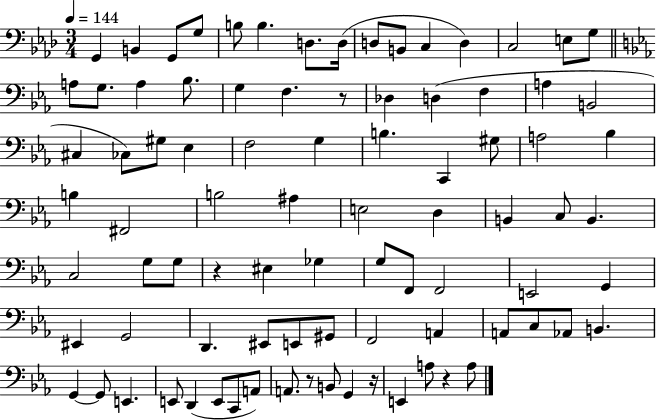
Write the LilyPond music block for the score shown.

{
  \clef bass
  \numericTimeSignature
  \time 3/4
  \key aes \major
  \tempo 4 = 144
  g,4 b,4 g,8 g8 | b8 b4. d8. d16( | d8 b,8 c4 d4) | c2 e8 g8 | \break \bar "||" \break \key ees \major a8 g8. a4 bes8. | g4 f4. r8 | des4 d4( f4 | a4 b,2 | \break cis4 ces8) gis8 ees4 | f2 g4 | b4. c,4 gis8 | a2 bes4 | \break b4 fis,2 | b2 ais4 | e2 d4 | b,4 c8 b,4. | \break c2 g8 g8 | r4 eis4 ges4 | g8 f,8 f,2 | e,2 g,4 | \break eis,4 g,2 | d,4. eis,8 e,8 gis,8 | f,2 a,4 | a,8 c8 aes,8 b,4. | \break g,4~ g,8 e,4. | e,8 d,4( e,8 c,8 a,8) | a,8. r8 b,8 g,4 r16 | e,4 a8 r4 a8 | \break \bar "|."
}